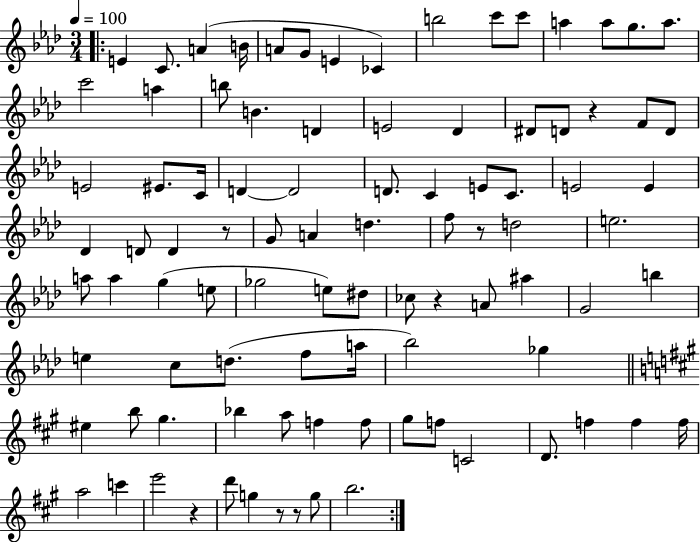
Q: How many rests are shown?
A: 7